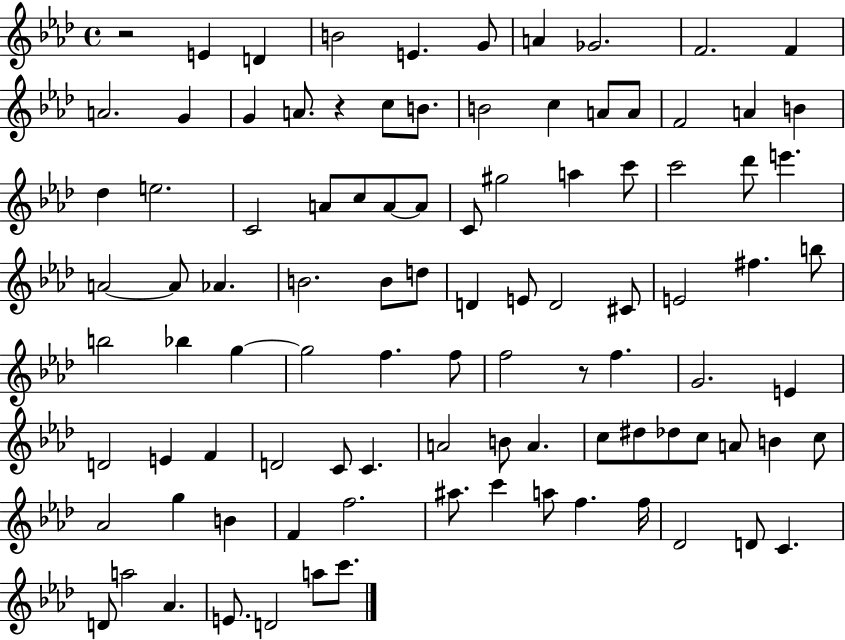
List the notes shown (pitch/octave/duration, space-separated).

R/h E4/q D4/q B4/h E4/q. G4/e A4/q Gb4/h. F4/h. F4/q A4/h. G4/q G4/q A4/e. R/q C5/e B4/e. B4/h C5/q A4/e A4/e F4/h A4/q B4/q Db5/q E5/h. C4/h A4/e C5/e A4/e A4/e C4/e G#5/h A5/q C6/e C6/h Db6/e E6/q. A4/h A4/e Ab4/q. B4/h. B4/e D5/e D4/q E4/e D4/h C#4/e E4/h F#5/q. B5/e B5/h Bb5/q G5/q G5/h F5/q. F5/e F5/h R/e F5/q. G4/h. E4/q D4/h E4/q F4/q D4/h C4/e C4/q. A4/h B4/e A4/q. C5/e D#5/e Db5/e C5/e A4/e B4/q C5/e Ab4/h G5/q B4/q F4/q F5/h. A#5/e. C6/q A5/e F5/q. F5/s Db4/h D4/e C4/q. D4/e A5/h Ab4/q. E4/e. D4/h A5/e C6/e.